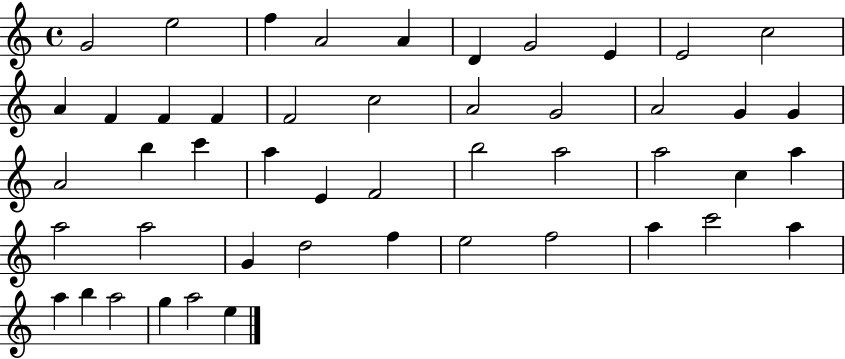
G4/h E5/h F5/q A4/h A4/q D4/q G4/h E4/q E4/h C5/h A4/q F4/q F4/q F4/q F4/h C5/h A4/h G4/h A4/h G4/q G4/q A4/h B5/q C6/q A5/q E4/q F4/h B5/h A5/h A5/h C5/q A5/q A5/h A5/h G4/q D5/h F5/q E5/h F5/h A5/q C6/h A5/q A5/q B5/q A5/h G5/q A5/h E5/q